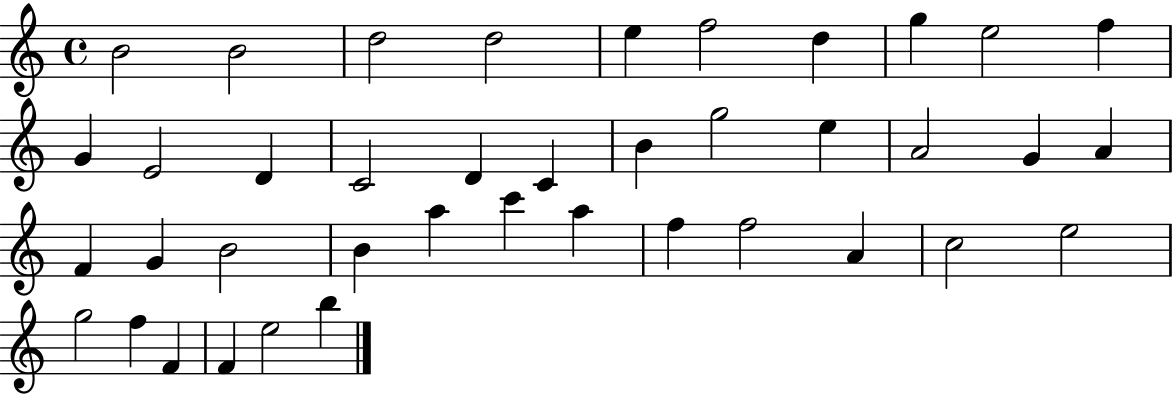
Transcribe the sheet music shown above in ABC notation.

X:1
T:
M:C
L:1/8
K:C
B4 B4 | d4 d4 | e2 f4 d2 | g2 e4 f2 |
G2 E4 D2 | C4 D2 C2 | B2 g4 e2 | A4 G2 A2 |
F2 G2 B4 | B2 a2 c'2 a2 | f2 f4 A2 | c4 e4 |
g4 f2 F2 | F2 e4 b2 |]